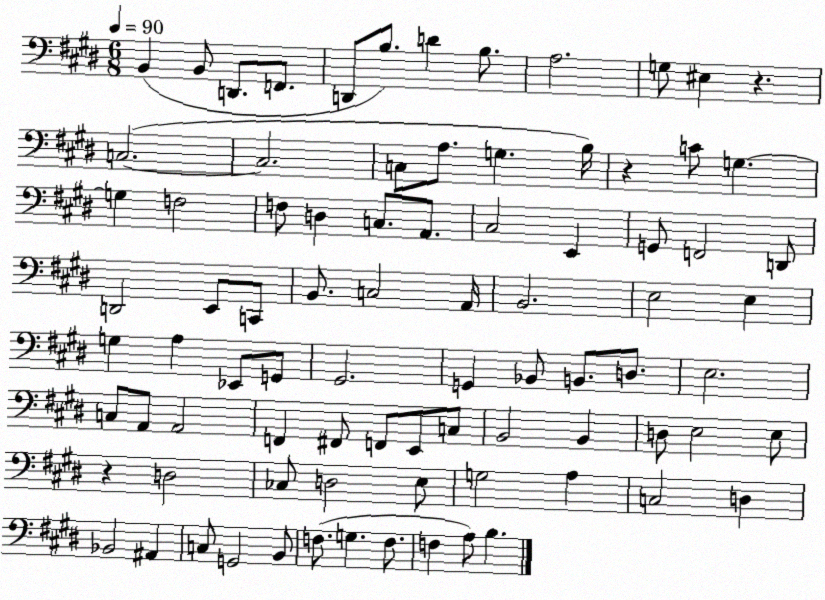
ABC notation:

X:1
T:
M:6/8
L:1/8
Q:1/4=90
K:E clef=bass
(B,,2 B,, =D,,3/2 =F,,3/2 | =D,, B,3/2) =D2 B,3/2 | A,6 | =G, ^E,2 z3 |
(=C,6- | =C,6 | =C, A,3/2 =G,3 B,/2) | z2 =C =G,3- |
=G,2 =F,4 | =F, =D,2 =C,3/2 A,,3/2 | C,4 E,,2 | =G,, =F,,4 =D,, |
=D,,4 E,, =C,, | B,,3/2 =C,4 A,,/2 | B,,6 | E,4 E,2 |
=G,2 A,2 _E,, =G,, | G,,6 | =G,,2 _B,, =B,,3/2 =D,3/2 | E,6 |
=C, A,, A,,4 | =F,,2 ^F,, =F,, E,, =C, | B,,4 B,,2 | =D, E,4 E, |
z2 =D,4 | _C, =D,4 E, | =G,4 A,2 | =C,4 =D,2 |
_B,,4 ^A,,2 | =C, =G,,4 B,, | (=F,3/2 =G,3 =F,3/2 | =F,2 A,) B,3 |]